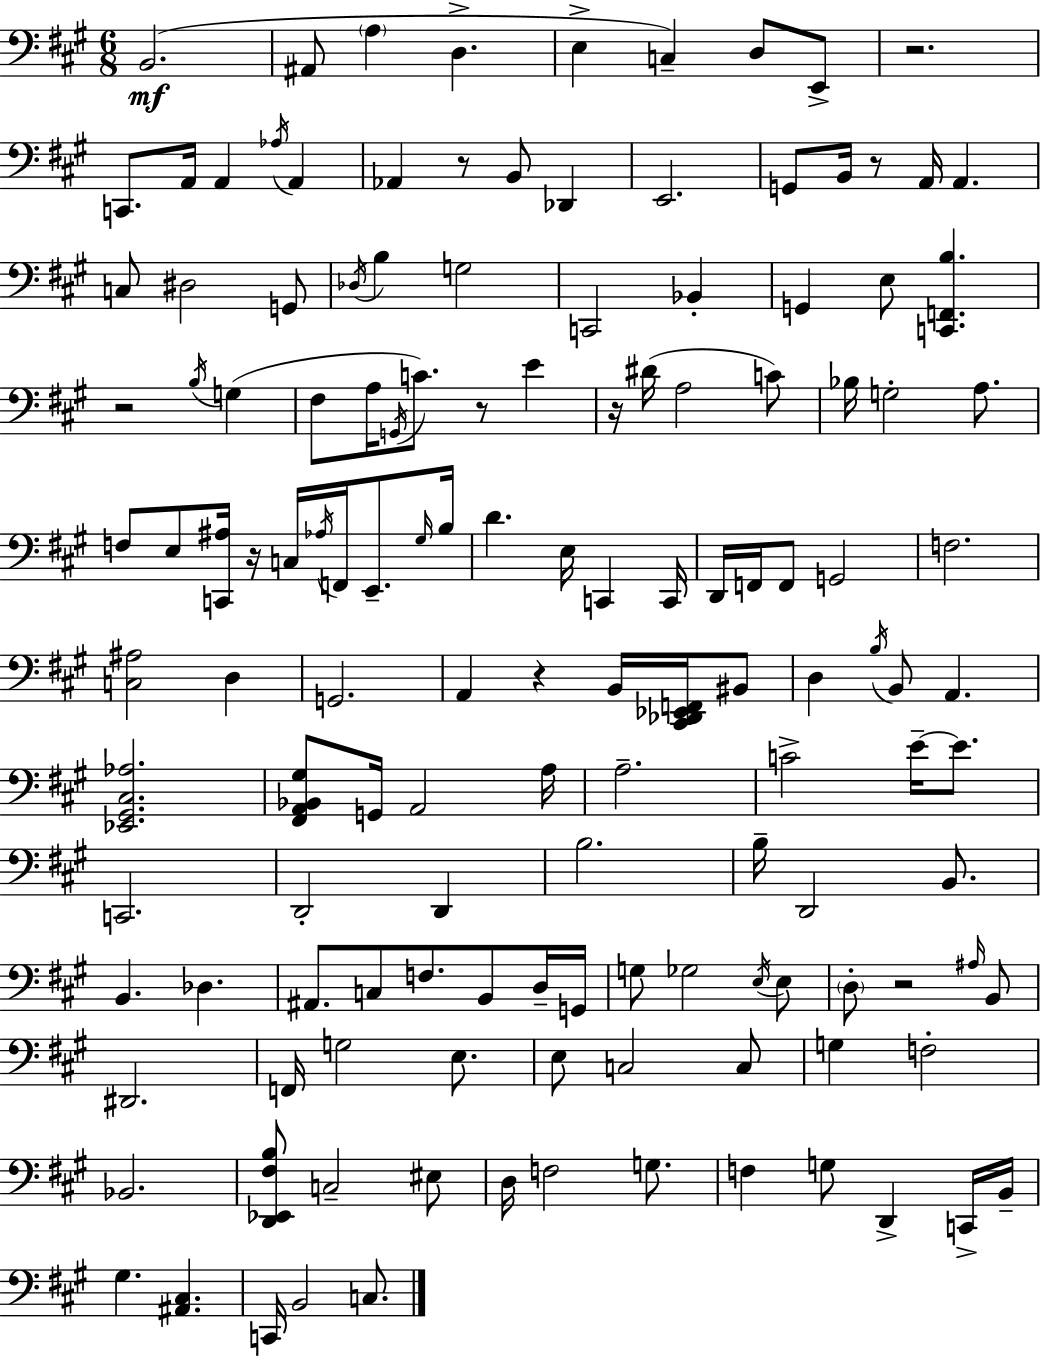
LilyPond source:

{
  \clef bass
  \numericTimeSignature
  \time 6/8
  \key a \major
  b,2.(\mf | ais,8 \parenthesize a4 d4.-> | e4-> c4--) d8 e,8-> | r2. | \break c,8. a,16 a,4 \acciaccatura { aes16 } a,4 | aes,4 r8 b,8 des,4 | e,2. | g,8 b,16 r8 a,16 a,4. | \break c8 dis2 g,8 | \acciaccatura { des16 } b4 g2 | c,2 bes,4-. | g,4 e8 <c, f, b>4. | \break r2 \acciaccatura { b16 }( g4 | fis8 a16 \acciaccatura { g,16 } c'8.) r8 e'4 | r16 dis'16( a2 c'8) | bes16 g2-. a8. | \break f8 e8 <c, ais>16 r16 c16 \acciaccatura { aes16 } f,16 e,8.-- \grace { gis16 } b16 | d'4. e16 c,4 c,16 | d,16 f,16 f,8 g,2 | f2. | \break <c ais>2 d4 | g,2. | a,4 r4 b,16 <cis, des, ees, f,>16 bis,8 | d4 \acciaccatura { b16 } b,8 a,4. | \break <ees, gis, cis aes>2. | <fis, a, bes, gis>8 g,16 a,2 a16 | a2.-- | c'2-> e'16--~ e'8. | \break c,2. | d,2-. d,4 | b2. | b16-- d,2 b,8. | \break b,4. des4. | ais,8. c8 f8. b,8 d16-- g,16 | g8 ges2 \acciaccatura { e16 } e8 | \parenthesize d8-. r2 \grace { ais16 } b,8 | \break dis,2. | f,16 g2 e8. | e8 c2 c8 | g4 f2-. | \break bes,2. | <d, ees, fis b>8 c2-- eis8 | d16 f2 g8. | f4 g8 d,4-> c,16-> b,16-- | \break gis4. <ais, cis>4. | c,16 b,2 c8. | \bar "|."
}